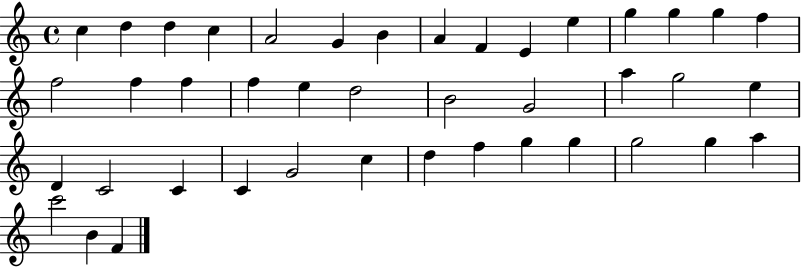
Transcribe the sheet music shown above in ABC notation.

X:1
T:
M:C
L:1/8
K:C
c2 d2 d2 c2 | A4 G2 B2 | A2 F2 E2 e2 | g2 g2 g2 f2 |
f4 f2 f2 | f2 e2 d4 | B4 G4 | a2 g4 e2 |
D2 C4 C2 | C2 G4 c2 | d2 f2 g2 g2 | g4 g2 a2 |
c'4 B2 F2 |]